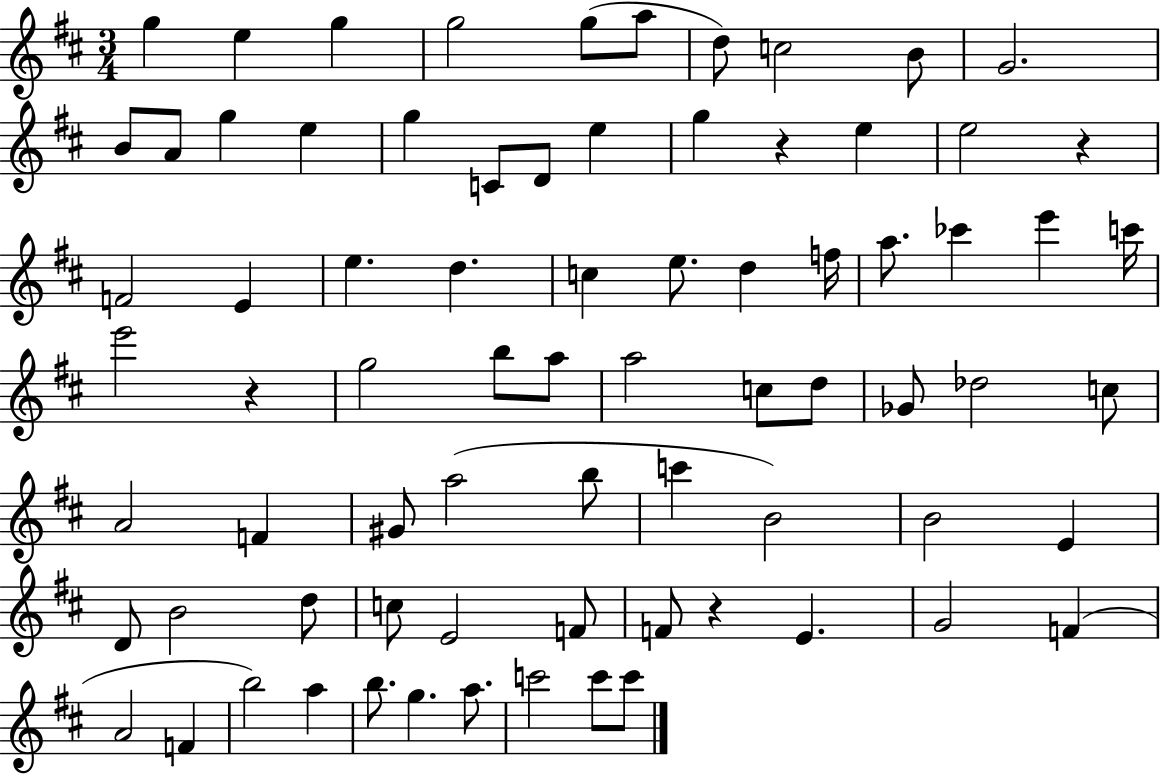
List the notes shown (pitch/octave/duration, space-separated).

G5/q E5/q G5/q G5/h G5/e A5/e D5/e C5/h B4/e G4/h. B4/e A4/e G5/q E5/q G5/q C4/e D4/e E5/q G5/q R/q E5/q E5/h R/q F4/h E4/q E5/q. D5/q. C5/q E5/e. D5/q F5/s A5/e. Cb6/q E6/q C6/s E6/h R/q G5/h B5/e A5/e A5/h C5/e D5/e Gb4/e Db5/h C5/e A4/h F4/q G#4/e A5/h B5/e C6/q B4/h B4/h E4/q D4/e B4/h D5/e C5/e E4/h F4/e F4/e R/q E4/q. G4/h F4/q A4/h F4/q B5/h A5/q B5/e. G5/q. A5/e. C6/h C6/e C6/e